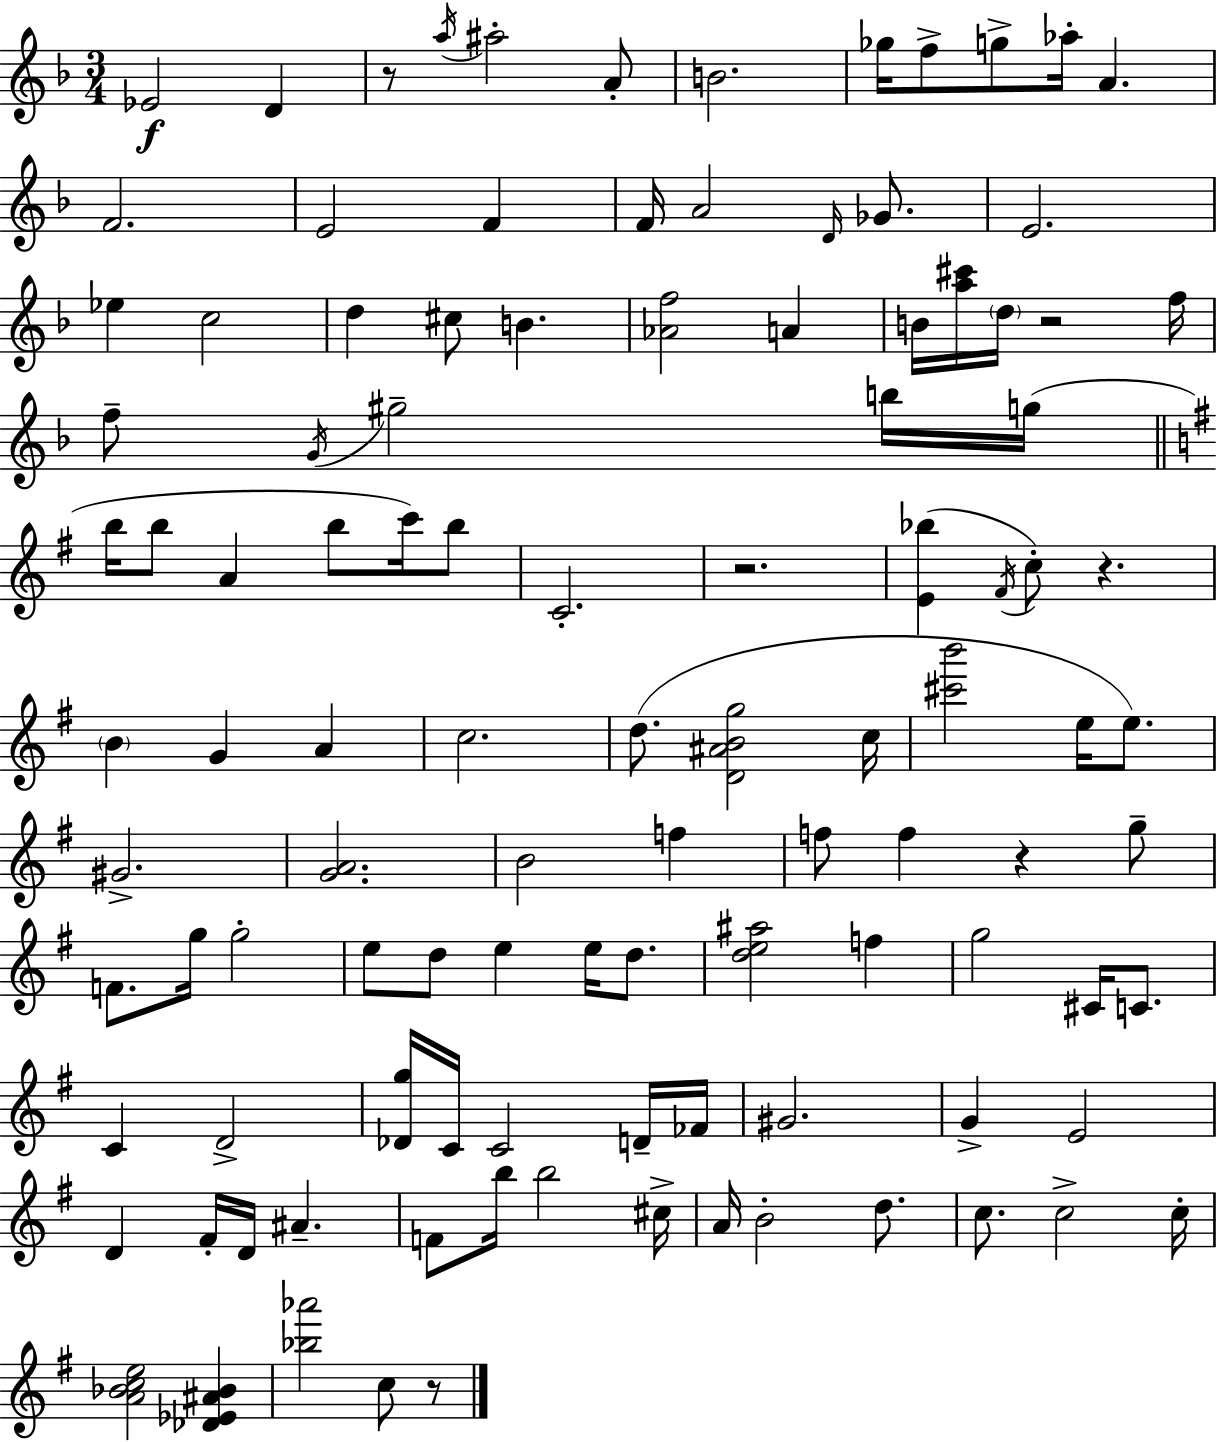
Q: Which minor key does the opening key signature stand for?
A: D minor